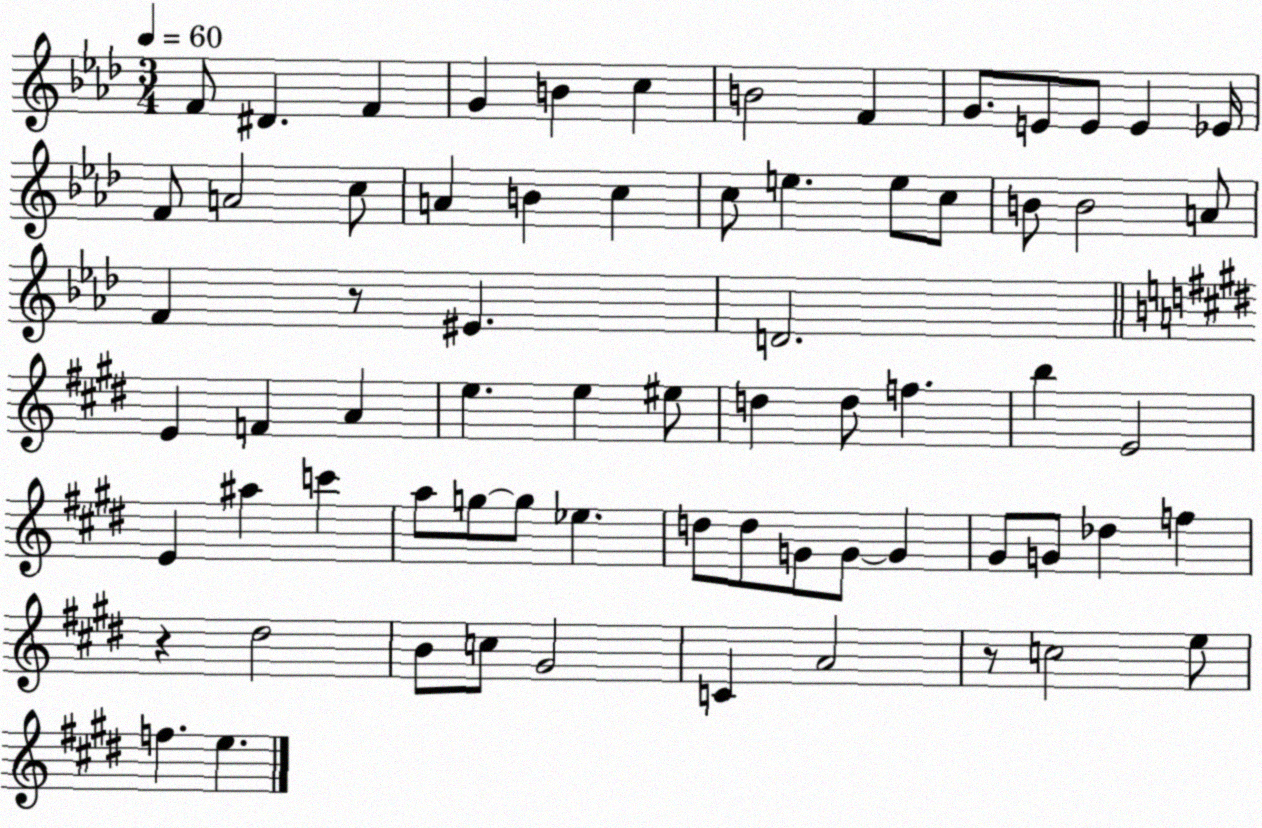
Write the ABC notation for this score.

X:1
T:
M:3/4
L:1/8
Q:1/4=60
K:Ab
F ^D3 F2 | G2 =B2 c2 | =B4 F2 | G3/2 =E =E =E2 _E/2 |
F =A4 c | =A2 =B2 c2 | c =e3 =e c | =B =B4 =A |
F2 z ^E3 | =D6 ||
K:E
E2 =F2 A2 | e3 e2 ^e | =d2 =d =f3 | b2 E4 |
E2 ^a2 =c'2 | a =g- =g _e3 | =d =d =G =G- =G2 | G =G _d2 =f2 |
z2 d4 | B =c G4 | =C2 A4 | z =c4 e |
=f3 e3 |]